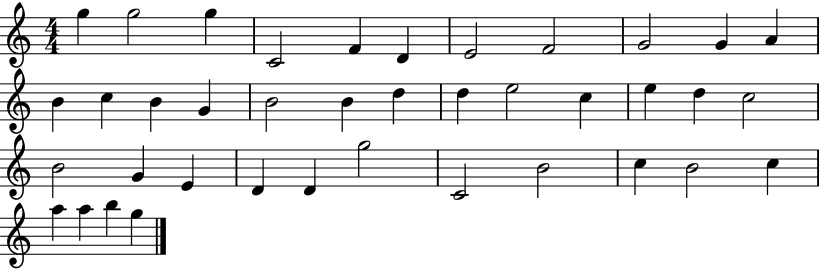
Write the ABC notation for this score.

X:1
T:
M:4/4
L:1/8
K:C
g2 g4 g2 | C4 F2 D2 | E4 F4 | G4 G2 A2 |
B2 c2 B2 G2 | B4 B2 d2 | d2 e4 c2 | e2 d2 c4 |
B4 G2 E2 | D2 D2 g4 | C4 B4 | c2 B4 c2 |
a2 a2 b2 g2 |]